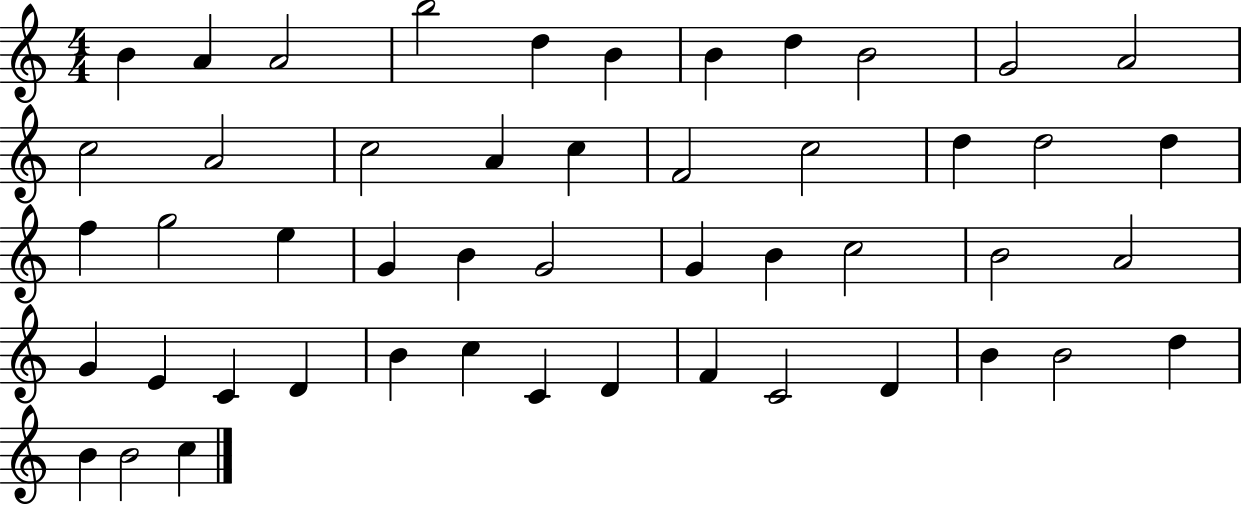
X:1
T:
M:4/4
L:1/8
K:C
B2 A2 A4 | b4 d2 B2 | B2 d2 B4 | G4 A4 |
c4 A4 | c4 A2 c2 | F4 c4 | d2 d4 d2 |
f2 g4 e2 | G2 B2 G4 | G2 B2 c4 | B4 A4 |
G2 E2 C2 D2 | B2 c2 C2 D2 | F2 C4 D2 | B2 B4 d2 |
B2 B4 c2 |]